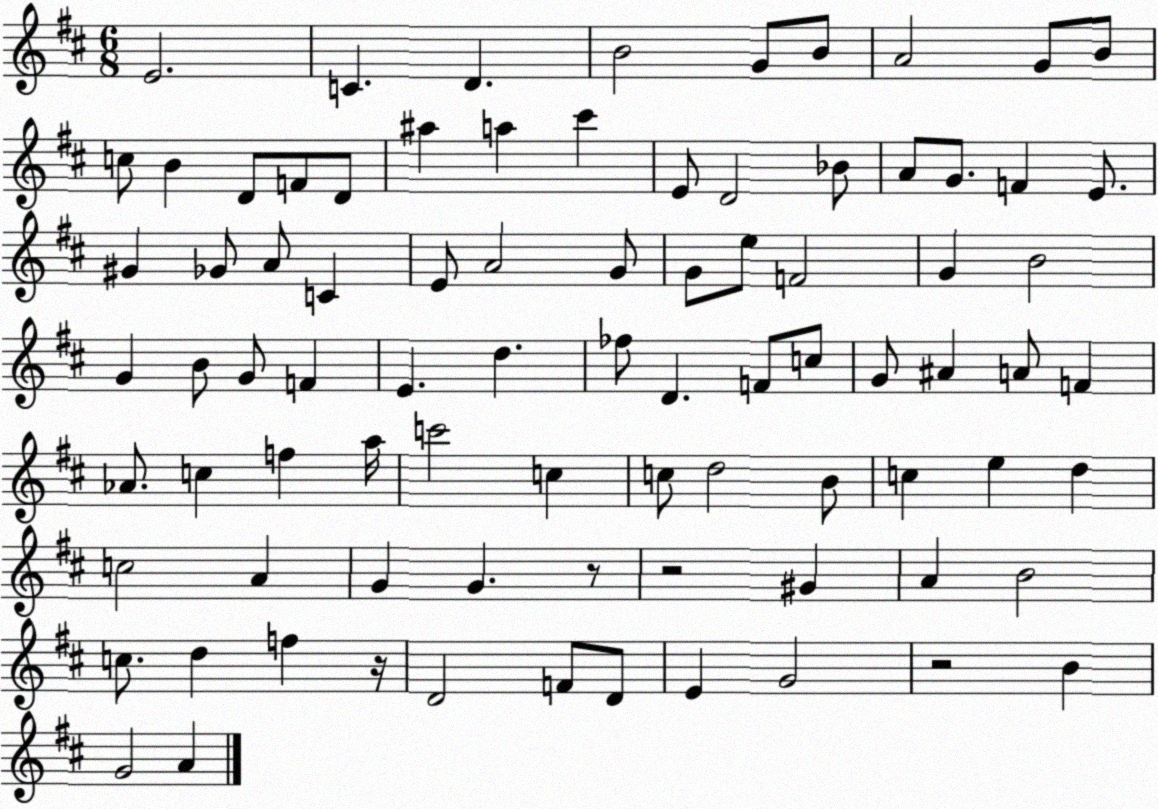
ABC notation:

X:1
T:
M:6/8
L:1/8
K:D
E6 | =C3 D3 | B4 G B | A4 G B |
=c B2 D =F D | ^a2 =a2 c'2 | E D4 _B | A G3/2 =F2 E3/2 |
^G2 _G A =C2 | E A4 G | G e =F4 | G2 B4 |
G2 B G =F2 | E3 d3 | _f D3 =F =c | G ^A2 =A =F2 |
_A3/2 =c2 =f2 =a/2 | =c'4 =c2 | =c d4 B | =c2 e2 d2 |
=c4 A2 | G2 G3 z | z4 ^G2 | A2 B4 |
=c3/2 d2 =f2 z/2 | D4 =F D | E2 G4 | z4 B2 |
G4 A2 |]